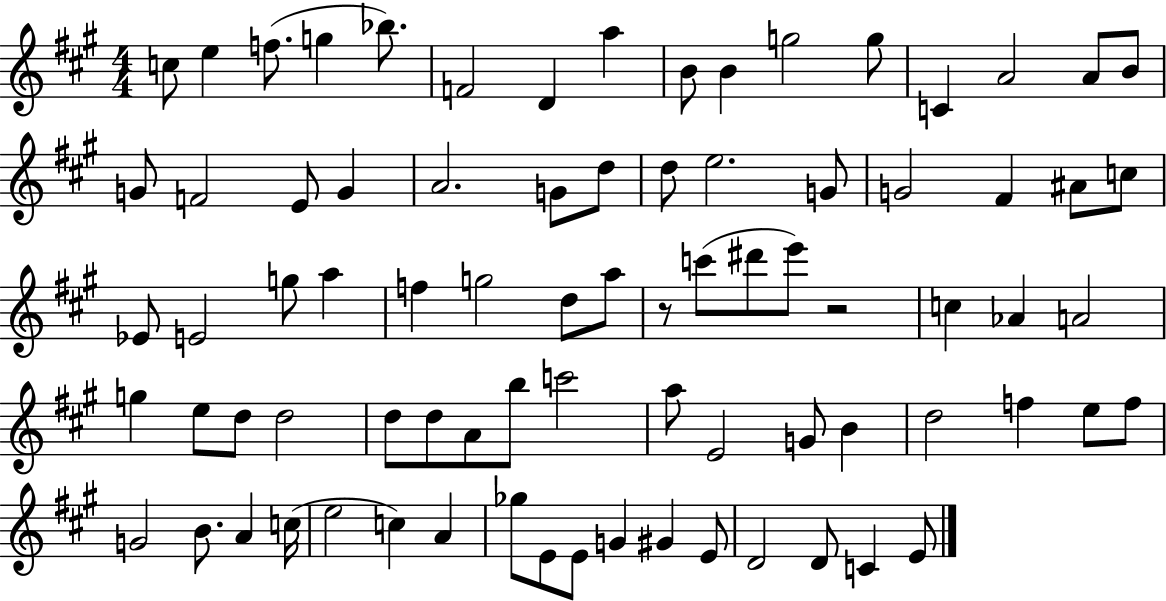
{
  \clef treble
  \numericTimeSignature
  \time 4/4
  \key a \major
  c''8 e''4 f''8.( g''4 bes''8.) | f'2 d'4 a''4 | b'8 b'4 g''2 g''8 | c'4 a'2 a'8 b'8 | \break g'8 f'2 e'8 g'4 | a'2. g'8 d''8 | d''8 e''2. g'8 | g'2 fis'4 ais'8 c''8 | \break ees'8 e'2 g''8 a''4 | f''4 g''2 d''8 a''8 | r8 c'''8( dis'''8 e'''8) r2 | c''4 aes'4 a'2 | \break g''4 e''8 d''8 d''2 | d''8 d''8 a'8 b''8 c'''2 | a''8 e'2 g'8 b'4 | d''2 f''4 e''8 f''8 | \break g'2 b'8. a'4 c''16( | e''2 c''4) a'4 | ges''8 e'8 e'8 g'4 gis'4 e'8 | d'2 d'8 c'4 e'8 | \break \bar "|."
}